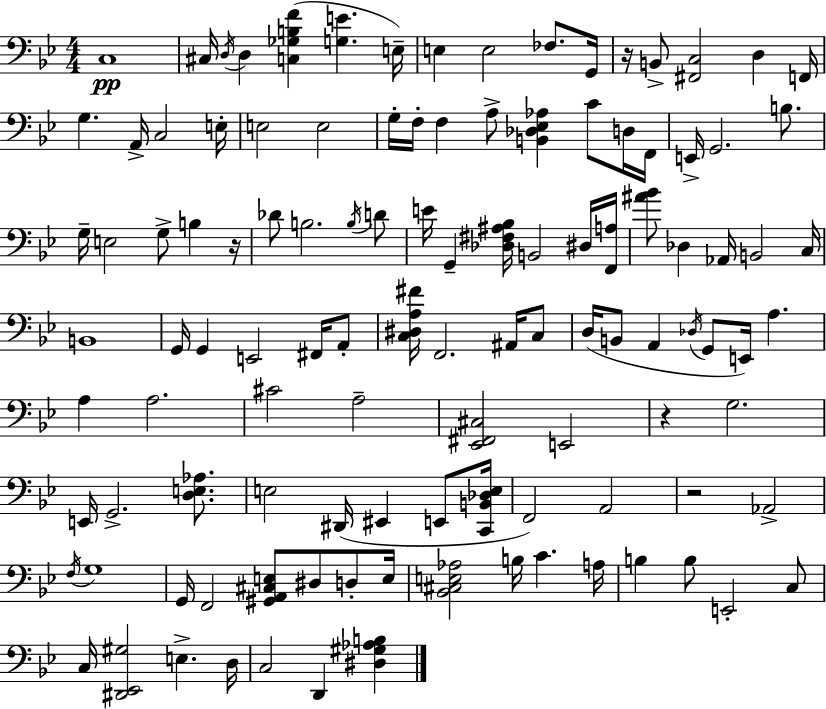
{
  \clef bass
  \numericTimeSignature
  \time 4/4
  \key g \minor
  c1\pp | cis16 \acciaccatura { d16 } d4 <c ges b f'>4( <g e'>4. e16--) | e4 e2 fes8. g,16 | r16 b,8-> <fis, c>2 d4 f,16 | \break g4. a,16-> c2 e16-. | e2 e2 | g16-. f16-. f4 a8-> <b, des ees aes>4 c'8 d16 f,16 | e,16-> g,2. b8. | \break g16-- e2 g8-> b4 r16 | des'8 b2. \acciaccatura { b16 } d'8 | e'16 g,4-- <des fis ais bes>16 b,2 dis16 <f, a>16 | <ais' bes'>8 des4 aes,16 b,2 c16 | \break b,1 | g,16 g,4 e,2 fis,16 a,8-. | <c dis a fis'>16 f,2. ais,16 c8 | d16( b,8 a,4 \acciaccatura { des16 } g,8 e,16) a4. | \break a4 a2. | cis'2 a2-- | <ees, fis, cis>2 e,2 | r4 g2. | \break e,16 g,2.-> <d e aes>8. | e2 dis,16( eis,4 e,8 <c, b, des e>16 | f,2) a,2 | r2 aes,2-> | \break \acciaccatura { f16 } g1 | g,16 f,2 <gis, a, cis e>8 dis8 d8-. e16 | <bes, cis e aes>2 b16 c'4. a16 | b4 b8 e,2-. c8 | \break c16 <dis, ees, gis>2 e4.-> d16 | c2 d,4 <dis gis aes b>4 | \bar "|."
}